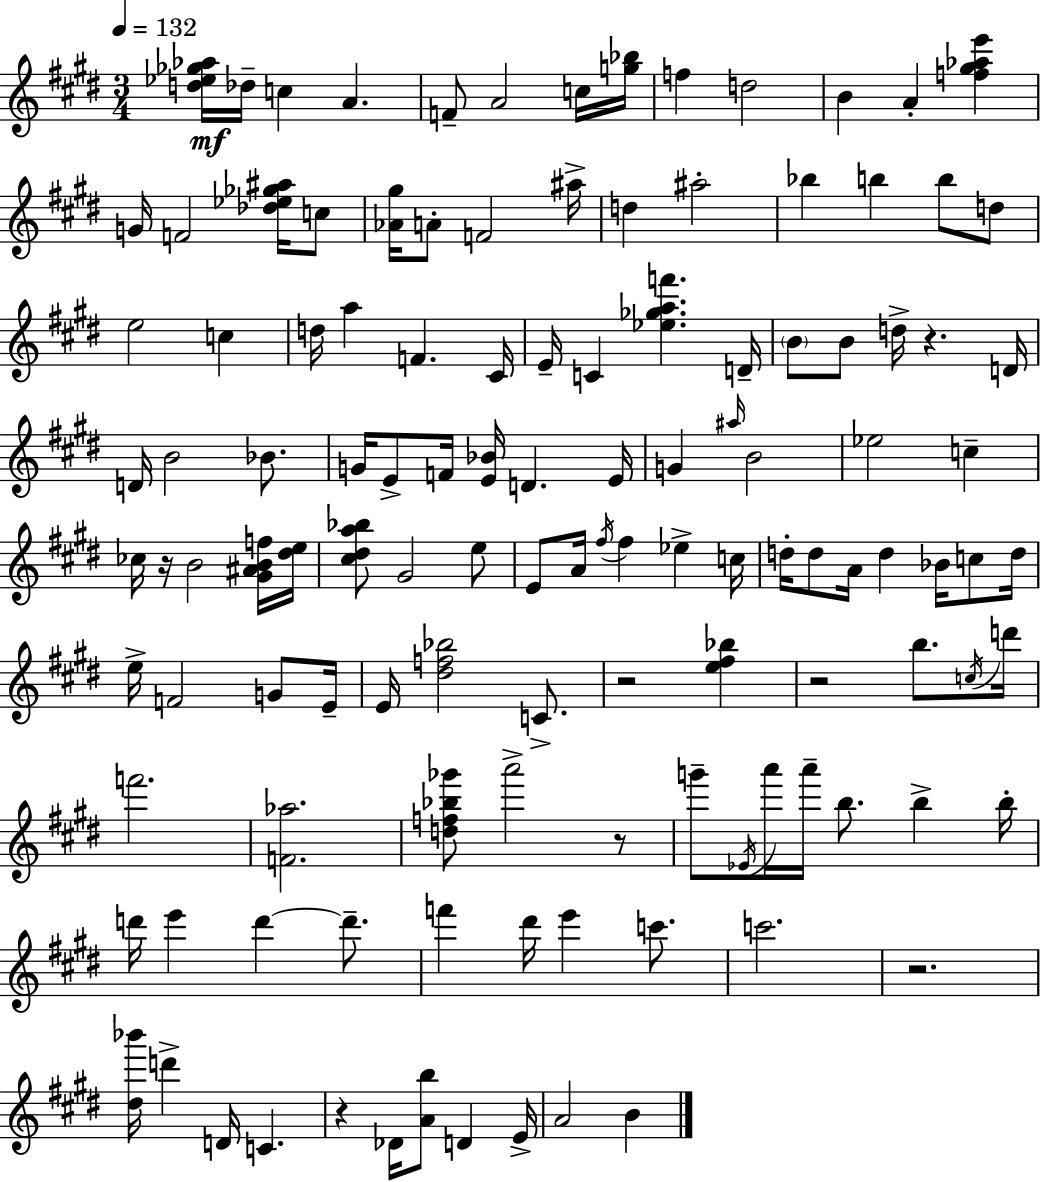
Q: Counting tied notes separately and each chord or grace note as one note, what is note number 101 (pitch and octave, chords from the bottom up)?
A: D6